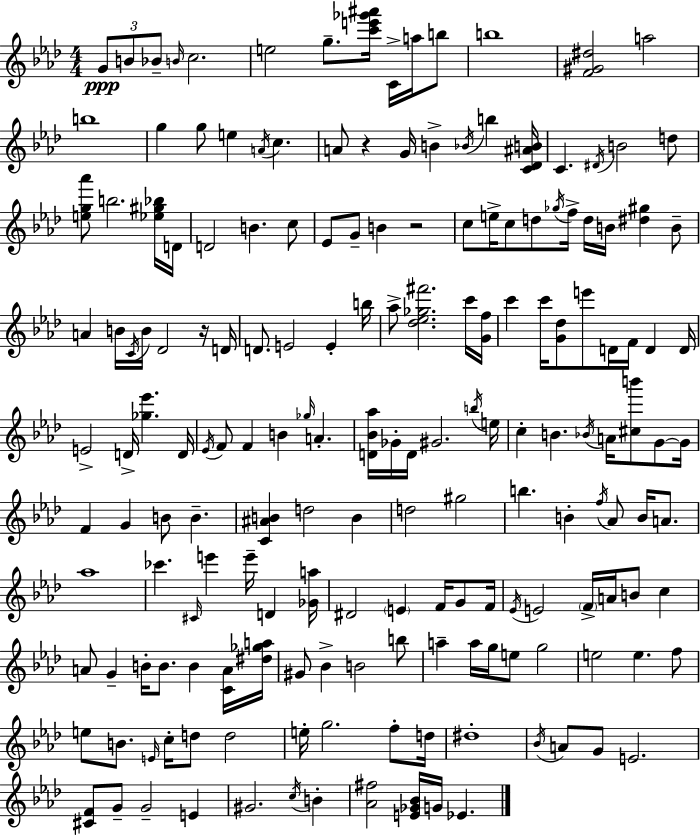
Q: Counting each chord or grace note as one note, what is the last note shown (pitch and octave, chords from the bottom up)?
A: Eb4